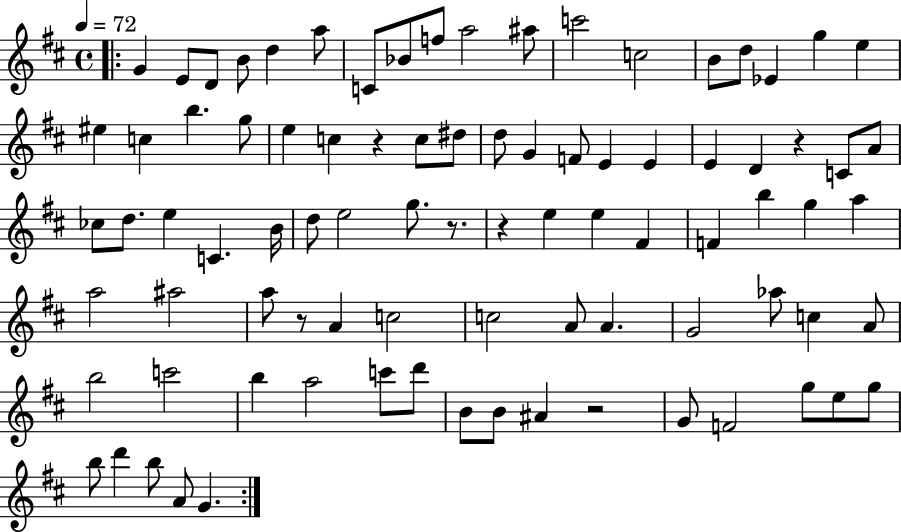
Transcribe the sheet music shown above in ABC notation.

X:1
T:
M:C
L:1/8
Q:1/4=72
K:D
|: G2 E D B d2 a | =C _B =f a4 ^a | =c'4 =c4 | B d _E2 g2 =e2 |
^e2 =c2 b3 g | e2 =c2 z2 =c ^d | d G2 =F E2 E2 | E2 D2 z2 =C A |
_c d3/2 e2 =C3 B/2 | d e4 g3/2 z3/2 | z2 e2 e2 F2 | =F2 b2 g2 a2 |
a4 ^a4 | a z A2 =c4 | =c4 A A3 | G4 _a =c2 =A |
b4 =c'4 | b2 a4 =c' d' | B B ^A2 z4 | G =F4 g e g |
b d'2 b A G3 :|